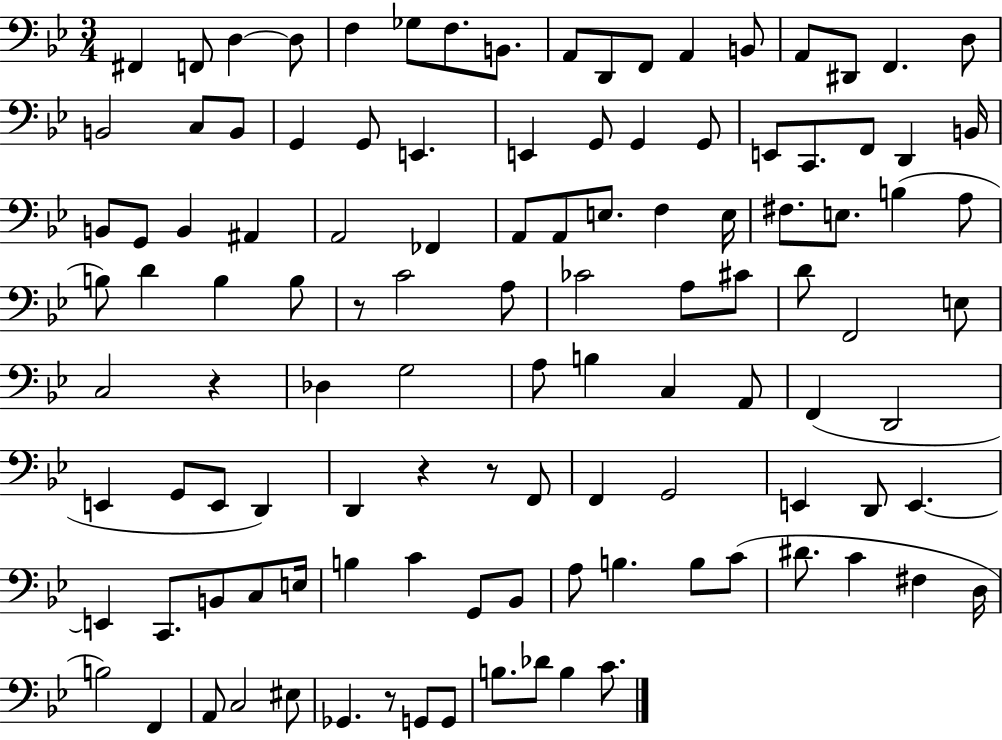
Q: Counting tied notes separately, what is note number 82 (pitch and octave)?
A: B2